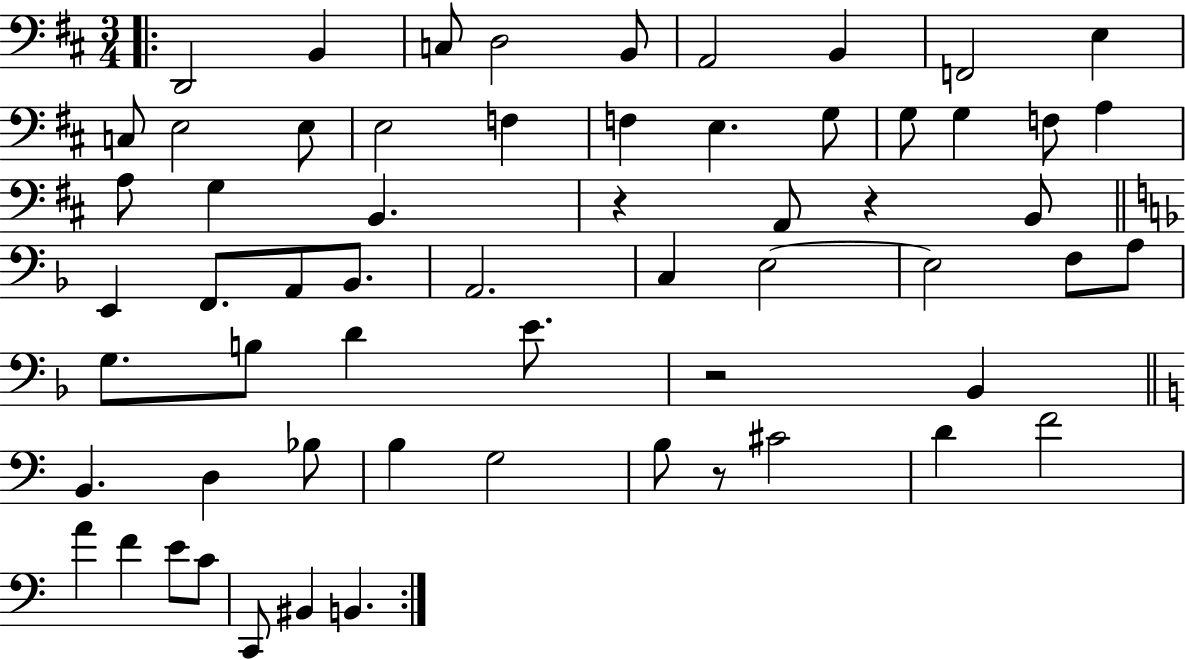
X:1
T:
M:3/4
L:1/8
K:D clef=bass
|: D,,4 B,,2 | =C, D,4 B,, | A,,4 B,,2 | =F,,4 E,2 |
=C, E,4 E, | E,4 =F,2 | =F,2 E,3 G, | G, G,2 =F, A,2 |
A, G,2 B,,3 | z2 A,, z2 B,, ||
K:F clef=bass
E,,2 F,,3/2 A,, B,,3/2 | A,,6 | C,2 E,4- | E,4 F, A, |
G,3/2 =B, D2 E3/2 | z4 B,,2 ||
K:Am clef=bass
B,,3 D,2 _B, | B,2 G,4 | B, z ^C4 | D2 F4 |
A2 F2 E C | C,, ^B,,2 =B,,3 :|